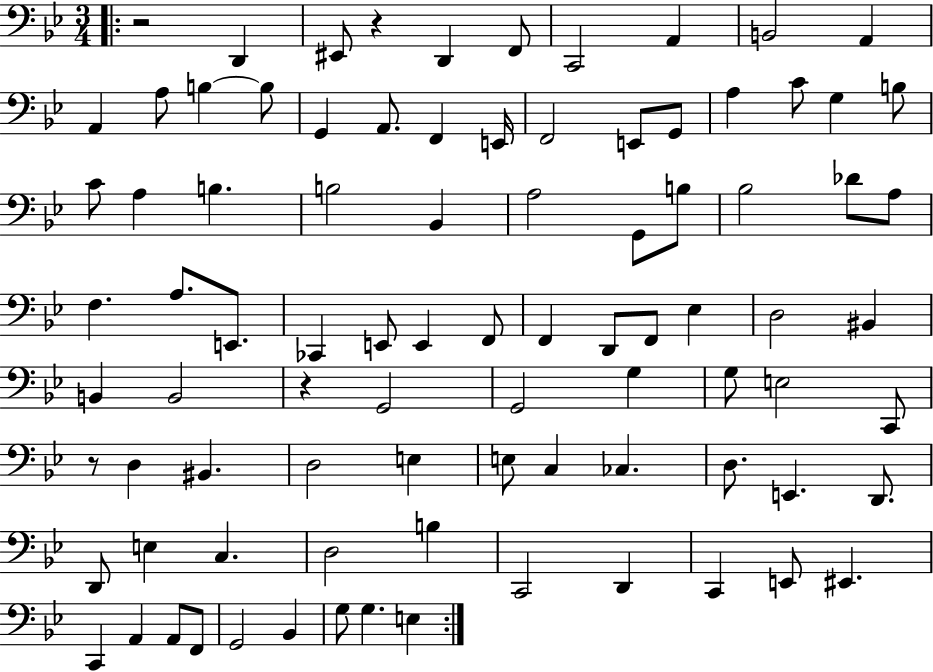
R/h D2/q E#2/e R/q D2/q F2/e C2/h A2/q B2/h A2/q A2/q A3/e B3/q B3/e G2/q A2/e. F2/q E2/s F2/h E2/e G2/e A3/q C4/e G3/q B3/e C4/e A3/q B3/q. B3/h Bb2/q A3/h G2/e B3/e Bb3/h Db4/e A3/e F3/q. A3/e. E2/e. Cb2/q E2/e E2/q F2/e F2/q D2/e F2/e Eb3/q D3/h B#2/q B2/q B2/h R/q G2/h G2/h G3/q G3/e E3/h C2/e R/e D3/q B#2/q. D3/h E3/q E3/e C3/q Cb3/q. D3/e. E2/q. D2/e. D2/e E3/q C3/q. D3/h B3/q C2/h D2/q C2/q E2/e E#2/q. C2/q A2/q A2/e F2/e G2/h Bb2/q G3/e G3/q. E3/q